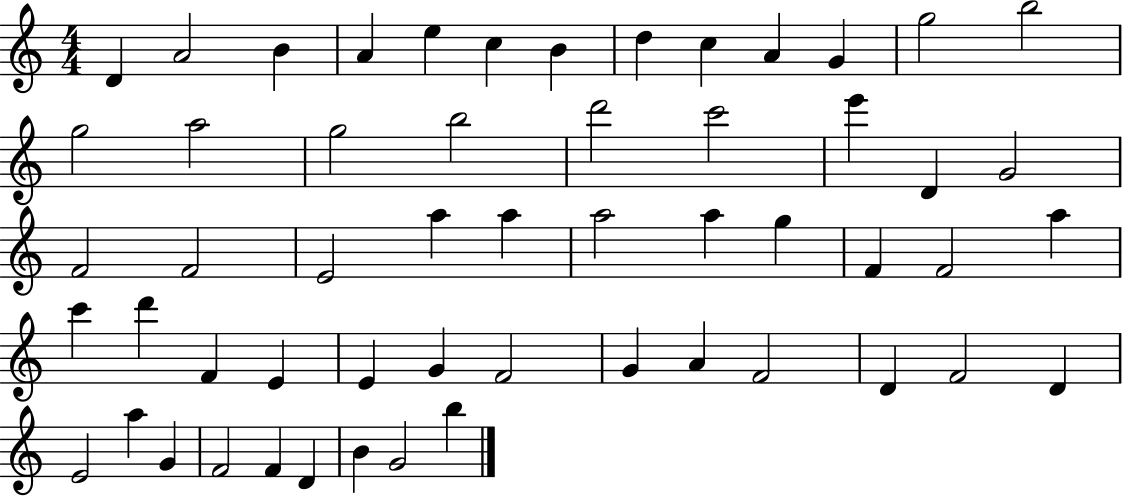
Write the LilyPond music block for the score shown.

{
  \clef treble
  \numericTimeSignature
  \time 4/4
  \key c \major
  d'4 a'2 b'4 | a'4 e''4 c''4 b'4 | d''4 c''4 a'4 g'4 | g''2 b''2 | \break g''2 a''2 | g''2 b''2 | d'''2 c'''2 | e'''4 d'4 g'2 | \break f'2 f'2 | e'2 a''4 a''4 | a''2 a''4 g''4 | f'4 f'2 a''4 | \break c'''4 d'''4 f'4 e'4 | e'4 g'4 f'2 | g'4 a'4 f'2 | d'4 f'2 d'4 | \break e'2 a''4 g'4 | f'2 f'4 d'4 | b'4 g'2 b''4 | \bar "|."
}